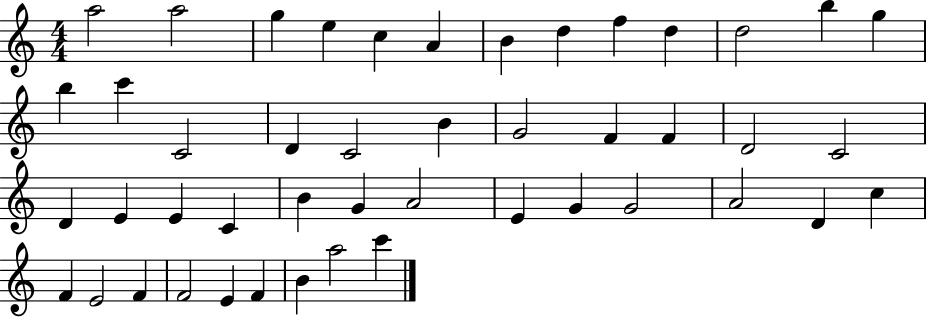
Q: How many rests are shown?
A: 0